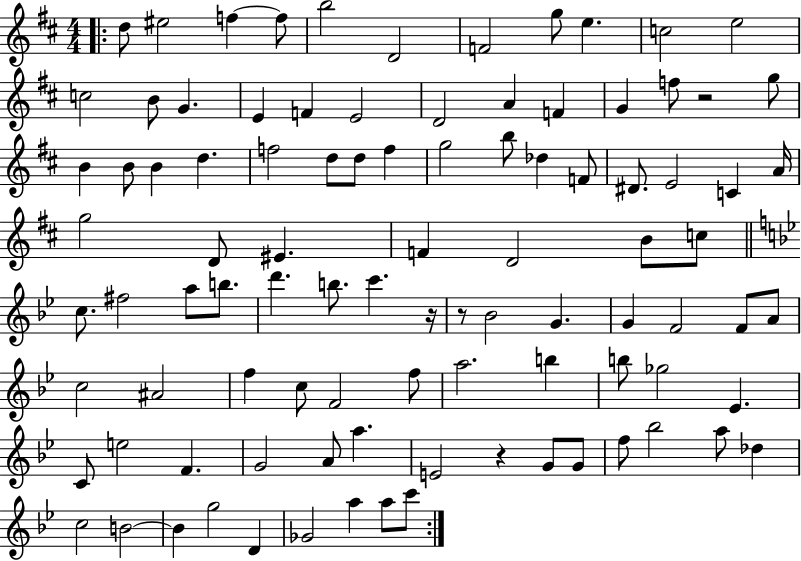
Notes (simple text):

D5/e E#5/h F5/q F5/e B5/h D4/h F4/h G5/e E5/q. C5/h E5/h C5/h B4/e G4/q. E4/q F4/q E4/h D4/h A4/q F4/q G4/q F5/e R/h G5/e B4/q B4/e B4/q D5/q. F5/h D5/e D5/e F5/q G5/h B5/e Db5/q F4/e D#4/e. E4/h C4/q A4/s G5/h D4/e E#4/q. F4/q D4/h B4/e C5/e C5/e. F#5/h A5/e B5/e. D6/q. B5/e. C6/q. R/s R/e Bb4/h G4/q. G4/q F4/h F4/e A4/e C5/h A#4/h F5/q C5/e F4/h F5/e A5/h. B5/q B5/e Gb5/h Eb4/q. C4/e E5/h F4/q. G4/h A4/e A5/q. E4/h R/q G4/e G4/e F5/e Bb5/h A5/e Db5/q C5/h B4/h B4/q G5/h D4/q Gb4/h A5/q A5/e C6/e